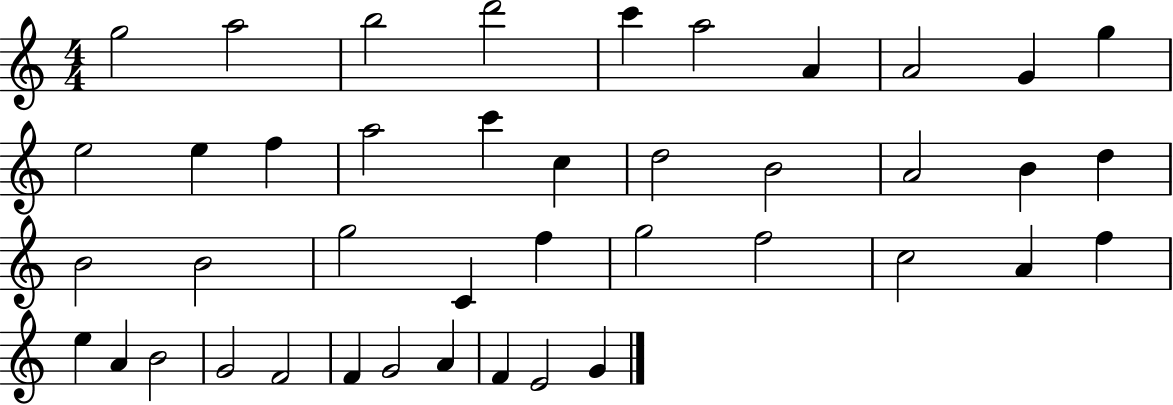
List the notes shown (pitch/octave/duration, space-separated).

G5/h A5/h B5/h D6/h C6/q A5/h A4/q A4/h G4/q G5/q E5/h E5/q F5/q A5/h C6/q C5/q D5/h B4/h A4/h B4/q D5/q B4/h B4/h G5/h C4/q F5/q G5/h F5/h C5/h A4/q F5/q E5/q A4/q B4/h G4/h F4/h F4/q G4/h A4/q F4/q E4/h G4/q